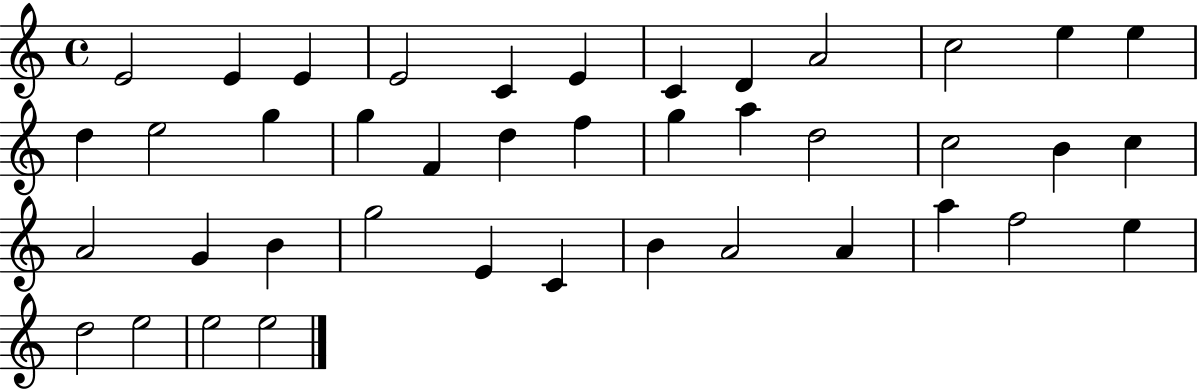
X:1
T:
M:C
L:1/8
K:C
E4 E2 E2 | E4 C2 E2 | C2 D2 A4 | c4 e2 e2 |
d2 e4 g2 | g2 F2 d2 f2 | g2 a2 d4 | c4 B2 c2 |
A4 G2 B2 | g4 E2 C2 | B2 A4 A2 | a2 f4 e2 |
d4 e4 | e4 e4 |]